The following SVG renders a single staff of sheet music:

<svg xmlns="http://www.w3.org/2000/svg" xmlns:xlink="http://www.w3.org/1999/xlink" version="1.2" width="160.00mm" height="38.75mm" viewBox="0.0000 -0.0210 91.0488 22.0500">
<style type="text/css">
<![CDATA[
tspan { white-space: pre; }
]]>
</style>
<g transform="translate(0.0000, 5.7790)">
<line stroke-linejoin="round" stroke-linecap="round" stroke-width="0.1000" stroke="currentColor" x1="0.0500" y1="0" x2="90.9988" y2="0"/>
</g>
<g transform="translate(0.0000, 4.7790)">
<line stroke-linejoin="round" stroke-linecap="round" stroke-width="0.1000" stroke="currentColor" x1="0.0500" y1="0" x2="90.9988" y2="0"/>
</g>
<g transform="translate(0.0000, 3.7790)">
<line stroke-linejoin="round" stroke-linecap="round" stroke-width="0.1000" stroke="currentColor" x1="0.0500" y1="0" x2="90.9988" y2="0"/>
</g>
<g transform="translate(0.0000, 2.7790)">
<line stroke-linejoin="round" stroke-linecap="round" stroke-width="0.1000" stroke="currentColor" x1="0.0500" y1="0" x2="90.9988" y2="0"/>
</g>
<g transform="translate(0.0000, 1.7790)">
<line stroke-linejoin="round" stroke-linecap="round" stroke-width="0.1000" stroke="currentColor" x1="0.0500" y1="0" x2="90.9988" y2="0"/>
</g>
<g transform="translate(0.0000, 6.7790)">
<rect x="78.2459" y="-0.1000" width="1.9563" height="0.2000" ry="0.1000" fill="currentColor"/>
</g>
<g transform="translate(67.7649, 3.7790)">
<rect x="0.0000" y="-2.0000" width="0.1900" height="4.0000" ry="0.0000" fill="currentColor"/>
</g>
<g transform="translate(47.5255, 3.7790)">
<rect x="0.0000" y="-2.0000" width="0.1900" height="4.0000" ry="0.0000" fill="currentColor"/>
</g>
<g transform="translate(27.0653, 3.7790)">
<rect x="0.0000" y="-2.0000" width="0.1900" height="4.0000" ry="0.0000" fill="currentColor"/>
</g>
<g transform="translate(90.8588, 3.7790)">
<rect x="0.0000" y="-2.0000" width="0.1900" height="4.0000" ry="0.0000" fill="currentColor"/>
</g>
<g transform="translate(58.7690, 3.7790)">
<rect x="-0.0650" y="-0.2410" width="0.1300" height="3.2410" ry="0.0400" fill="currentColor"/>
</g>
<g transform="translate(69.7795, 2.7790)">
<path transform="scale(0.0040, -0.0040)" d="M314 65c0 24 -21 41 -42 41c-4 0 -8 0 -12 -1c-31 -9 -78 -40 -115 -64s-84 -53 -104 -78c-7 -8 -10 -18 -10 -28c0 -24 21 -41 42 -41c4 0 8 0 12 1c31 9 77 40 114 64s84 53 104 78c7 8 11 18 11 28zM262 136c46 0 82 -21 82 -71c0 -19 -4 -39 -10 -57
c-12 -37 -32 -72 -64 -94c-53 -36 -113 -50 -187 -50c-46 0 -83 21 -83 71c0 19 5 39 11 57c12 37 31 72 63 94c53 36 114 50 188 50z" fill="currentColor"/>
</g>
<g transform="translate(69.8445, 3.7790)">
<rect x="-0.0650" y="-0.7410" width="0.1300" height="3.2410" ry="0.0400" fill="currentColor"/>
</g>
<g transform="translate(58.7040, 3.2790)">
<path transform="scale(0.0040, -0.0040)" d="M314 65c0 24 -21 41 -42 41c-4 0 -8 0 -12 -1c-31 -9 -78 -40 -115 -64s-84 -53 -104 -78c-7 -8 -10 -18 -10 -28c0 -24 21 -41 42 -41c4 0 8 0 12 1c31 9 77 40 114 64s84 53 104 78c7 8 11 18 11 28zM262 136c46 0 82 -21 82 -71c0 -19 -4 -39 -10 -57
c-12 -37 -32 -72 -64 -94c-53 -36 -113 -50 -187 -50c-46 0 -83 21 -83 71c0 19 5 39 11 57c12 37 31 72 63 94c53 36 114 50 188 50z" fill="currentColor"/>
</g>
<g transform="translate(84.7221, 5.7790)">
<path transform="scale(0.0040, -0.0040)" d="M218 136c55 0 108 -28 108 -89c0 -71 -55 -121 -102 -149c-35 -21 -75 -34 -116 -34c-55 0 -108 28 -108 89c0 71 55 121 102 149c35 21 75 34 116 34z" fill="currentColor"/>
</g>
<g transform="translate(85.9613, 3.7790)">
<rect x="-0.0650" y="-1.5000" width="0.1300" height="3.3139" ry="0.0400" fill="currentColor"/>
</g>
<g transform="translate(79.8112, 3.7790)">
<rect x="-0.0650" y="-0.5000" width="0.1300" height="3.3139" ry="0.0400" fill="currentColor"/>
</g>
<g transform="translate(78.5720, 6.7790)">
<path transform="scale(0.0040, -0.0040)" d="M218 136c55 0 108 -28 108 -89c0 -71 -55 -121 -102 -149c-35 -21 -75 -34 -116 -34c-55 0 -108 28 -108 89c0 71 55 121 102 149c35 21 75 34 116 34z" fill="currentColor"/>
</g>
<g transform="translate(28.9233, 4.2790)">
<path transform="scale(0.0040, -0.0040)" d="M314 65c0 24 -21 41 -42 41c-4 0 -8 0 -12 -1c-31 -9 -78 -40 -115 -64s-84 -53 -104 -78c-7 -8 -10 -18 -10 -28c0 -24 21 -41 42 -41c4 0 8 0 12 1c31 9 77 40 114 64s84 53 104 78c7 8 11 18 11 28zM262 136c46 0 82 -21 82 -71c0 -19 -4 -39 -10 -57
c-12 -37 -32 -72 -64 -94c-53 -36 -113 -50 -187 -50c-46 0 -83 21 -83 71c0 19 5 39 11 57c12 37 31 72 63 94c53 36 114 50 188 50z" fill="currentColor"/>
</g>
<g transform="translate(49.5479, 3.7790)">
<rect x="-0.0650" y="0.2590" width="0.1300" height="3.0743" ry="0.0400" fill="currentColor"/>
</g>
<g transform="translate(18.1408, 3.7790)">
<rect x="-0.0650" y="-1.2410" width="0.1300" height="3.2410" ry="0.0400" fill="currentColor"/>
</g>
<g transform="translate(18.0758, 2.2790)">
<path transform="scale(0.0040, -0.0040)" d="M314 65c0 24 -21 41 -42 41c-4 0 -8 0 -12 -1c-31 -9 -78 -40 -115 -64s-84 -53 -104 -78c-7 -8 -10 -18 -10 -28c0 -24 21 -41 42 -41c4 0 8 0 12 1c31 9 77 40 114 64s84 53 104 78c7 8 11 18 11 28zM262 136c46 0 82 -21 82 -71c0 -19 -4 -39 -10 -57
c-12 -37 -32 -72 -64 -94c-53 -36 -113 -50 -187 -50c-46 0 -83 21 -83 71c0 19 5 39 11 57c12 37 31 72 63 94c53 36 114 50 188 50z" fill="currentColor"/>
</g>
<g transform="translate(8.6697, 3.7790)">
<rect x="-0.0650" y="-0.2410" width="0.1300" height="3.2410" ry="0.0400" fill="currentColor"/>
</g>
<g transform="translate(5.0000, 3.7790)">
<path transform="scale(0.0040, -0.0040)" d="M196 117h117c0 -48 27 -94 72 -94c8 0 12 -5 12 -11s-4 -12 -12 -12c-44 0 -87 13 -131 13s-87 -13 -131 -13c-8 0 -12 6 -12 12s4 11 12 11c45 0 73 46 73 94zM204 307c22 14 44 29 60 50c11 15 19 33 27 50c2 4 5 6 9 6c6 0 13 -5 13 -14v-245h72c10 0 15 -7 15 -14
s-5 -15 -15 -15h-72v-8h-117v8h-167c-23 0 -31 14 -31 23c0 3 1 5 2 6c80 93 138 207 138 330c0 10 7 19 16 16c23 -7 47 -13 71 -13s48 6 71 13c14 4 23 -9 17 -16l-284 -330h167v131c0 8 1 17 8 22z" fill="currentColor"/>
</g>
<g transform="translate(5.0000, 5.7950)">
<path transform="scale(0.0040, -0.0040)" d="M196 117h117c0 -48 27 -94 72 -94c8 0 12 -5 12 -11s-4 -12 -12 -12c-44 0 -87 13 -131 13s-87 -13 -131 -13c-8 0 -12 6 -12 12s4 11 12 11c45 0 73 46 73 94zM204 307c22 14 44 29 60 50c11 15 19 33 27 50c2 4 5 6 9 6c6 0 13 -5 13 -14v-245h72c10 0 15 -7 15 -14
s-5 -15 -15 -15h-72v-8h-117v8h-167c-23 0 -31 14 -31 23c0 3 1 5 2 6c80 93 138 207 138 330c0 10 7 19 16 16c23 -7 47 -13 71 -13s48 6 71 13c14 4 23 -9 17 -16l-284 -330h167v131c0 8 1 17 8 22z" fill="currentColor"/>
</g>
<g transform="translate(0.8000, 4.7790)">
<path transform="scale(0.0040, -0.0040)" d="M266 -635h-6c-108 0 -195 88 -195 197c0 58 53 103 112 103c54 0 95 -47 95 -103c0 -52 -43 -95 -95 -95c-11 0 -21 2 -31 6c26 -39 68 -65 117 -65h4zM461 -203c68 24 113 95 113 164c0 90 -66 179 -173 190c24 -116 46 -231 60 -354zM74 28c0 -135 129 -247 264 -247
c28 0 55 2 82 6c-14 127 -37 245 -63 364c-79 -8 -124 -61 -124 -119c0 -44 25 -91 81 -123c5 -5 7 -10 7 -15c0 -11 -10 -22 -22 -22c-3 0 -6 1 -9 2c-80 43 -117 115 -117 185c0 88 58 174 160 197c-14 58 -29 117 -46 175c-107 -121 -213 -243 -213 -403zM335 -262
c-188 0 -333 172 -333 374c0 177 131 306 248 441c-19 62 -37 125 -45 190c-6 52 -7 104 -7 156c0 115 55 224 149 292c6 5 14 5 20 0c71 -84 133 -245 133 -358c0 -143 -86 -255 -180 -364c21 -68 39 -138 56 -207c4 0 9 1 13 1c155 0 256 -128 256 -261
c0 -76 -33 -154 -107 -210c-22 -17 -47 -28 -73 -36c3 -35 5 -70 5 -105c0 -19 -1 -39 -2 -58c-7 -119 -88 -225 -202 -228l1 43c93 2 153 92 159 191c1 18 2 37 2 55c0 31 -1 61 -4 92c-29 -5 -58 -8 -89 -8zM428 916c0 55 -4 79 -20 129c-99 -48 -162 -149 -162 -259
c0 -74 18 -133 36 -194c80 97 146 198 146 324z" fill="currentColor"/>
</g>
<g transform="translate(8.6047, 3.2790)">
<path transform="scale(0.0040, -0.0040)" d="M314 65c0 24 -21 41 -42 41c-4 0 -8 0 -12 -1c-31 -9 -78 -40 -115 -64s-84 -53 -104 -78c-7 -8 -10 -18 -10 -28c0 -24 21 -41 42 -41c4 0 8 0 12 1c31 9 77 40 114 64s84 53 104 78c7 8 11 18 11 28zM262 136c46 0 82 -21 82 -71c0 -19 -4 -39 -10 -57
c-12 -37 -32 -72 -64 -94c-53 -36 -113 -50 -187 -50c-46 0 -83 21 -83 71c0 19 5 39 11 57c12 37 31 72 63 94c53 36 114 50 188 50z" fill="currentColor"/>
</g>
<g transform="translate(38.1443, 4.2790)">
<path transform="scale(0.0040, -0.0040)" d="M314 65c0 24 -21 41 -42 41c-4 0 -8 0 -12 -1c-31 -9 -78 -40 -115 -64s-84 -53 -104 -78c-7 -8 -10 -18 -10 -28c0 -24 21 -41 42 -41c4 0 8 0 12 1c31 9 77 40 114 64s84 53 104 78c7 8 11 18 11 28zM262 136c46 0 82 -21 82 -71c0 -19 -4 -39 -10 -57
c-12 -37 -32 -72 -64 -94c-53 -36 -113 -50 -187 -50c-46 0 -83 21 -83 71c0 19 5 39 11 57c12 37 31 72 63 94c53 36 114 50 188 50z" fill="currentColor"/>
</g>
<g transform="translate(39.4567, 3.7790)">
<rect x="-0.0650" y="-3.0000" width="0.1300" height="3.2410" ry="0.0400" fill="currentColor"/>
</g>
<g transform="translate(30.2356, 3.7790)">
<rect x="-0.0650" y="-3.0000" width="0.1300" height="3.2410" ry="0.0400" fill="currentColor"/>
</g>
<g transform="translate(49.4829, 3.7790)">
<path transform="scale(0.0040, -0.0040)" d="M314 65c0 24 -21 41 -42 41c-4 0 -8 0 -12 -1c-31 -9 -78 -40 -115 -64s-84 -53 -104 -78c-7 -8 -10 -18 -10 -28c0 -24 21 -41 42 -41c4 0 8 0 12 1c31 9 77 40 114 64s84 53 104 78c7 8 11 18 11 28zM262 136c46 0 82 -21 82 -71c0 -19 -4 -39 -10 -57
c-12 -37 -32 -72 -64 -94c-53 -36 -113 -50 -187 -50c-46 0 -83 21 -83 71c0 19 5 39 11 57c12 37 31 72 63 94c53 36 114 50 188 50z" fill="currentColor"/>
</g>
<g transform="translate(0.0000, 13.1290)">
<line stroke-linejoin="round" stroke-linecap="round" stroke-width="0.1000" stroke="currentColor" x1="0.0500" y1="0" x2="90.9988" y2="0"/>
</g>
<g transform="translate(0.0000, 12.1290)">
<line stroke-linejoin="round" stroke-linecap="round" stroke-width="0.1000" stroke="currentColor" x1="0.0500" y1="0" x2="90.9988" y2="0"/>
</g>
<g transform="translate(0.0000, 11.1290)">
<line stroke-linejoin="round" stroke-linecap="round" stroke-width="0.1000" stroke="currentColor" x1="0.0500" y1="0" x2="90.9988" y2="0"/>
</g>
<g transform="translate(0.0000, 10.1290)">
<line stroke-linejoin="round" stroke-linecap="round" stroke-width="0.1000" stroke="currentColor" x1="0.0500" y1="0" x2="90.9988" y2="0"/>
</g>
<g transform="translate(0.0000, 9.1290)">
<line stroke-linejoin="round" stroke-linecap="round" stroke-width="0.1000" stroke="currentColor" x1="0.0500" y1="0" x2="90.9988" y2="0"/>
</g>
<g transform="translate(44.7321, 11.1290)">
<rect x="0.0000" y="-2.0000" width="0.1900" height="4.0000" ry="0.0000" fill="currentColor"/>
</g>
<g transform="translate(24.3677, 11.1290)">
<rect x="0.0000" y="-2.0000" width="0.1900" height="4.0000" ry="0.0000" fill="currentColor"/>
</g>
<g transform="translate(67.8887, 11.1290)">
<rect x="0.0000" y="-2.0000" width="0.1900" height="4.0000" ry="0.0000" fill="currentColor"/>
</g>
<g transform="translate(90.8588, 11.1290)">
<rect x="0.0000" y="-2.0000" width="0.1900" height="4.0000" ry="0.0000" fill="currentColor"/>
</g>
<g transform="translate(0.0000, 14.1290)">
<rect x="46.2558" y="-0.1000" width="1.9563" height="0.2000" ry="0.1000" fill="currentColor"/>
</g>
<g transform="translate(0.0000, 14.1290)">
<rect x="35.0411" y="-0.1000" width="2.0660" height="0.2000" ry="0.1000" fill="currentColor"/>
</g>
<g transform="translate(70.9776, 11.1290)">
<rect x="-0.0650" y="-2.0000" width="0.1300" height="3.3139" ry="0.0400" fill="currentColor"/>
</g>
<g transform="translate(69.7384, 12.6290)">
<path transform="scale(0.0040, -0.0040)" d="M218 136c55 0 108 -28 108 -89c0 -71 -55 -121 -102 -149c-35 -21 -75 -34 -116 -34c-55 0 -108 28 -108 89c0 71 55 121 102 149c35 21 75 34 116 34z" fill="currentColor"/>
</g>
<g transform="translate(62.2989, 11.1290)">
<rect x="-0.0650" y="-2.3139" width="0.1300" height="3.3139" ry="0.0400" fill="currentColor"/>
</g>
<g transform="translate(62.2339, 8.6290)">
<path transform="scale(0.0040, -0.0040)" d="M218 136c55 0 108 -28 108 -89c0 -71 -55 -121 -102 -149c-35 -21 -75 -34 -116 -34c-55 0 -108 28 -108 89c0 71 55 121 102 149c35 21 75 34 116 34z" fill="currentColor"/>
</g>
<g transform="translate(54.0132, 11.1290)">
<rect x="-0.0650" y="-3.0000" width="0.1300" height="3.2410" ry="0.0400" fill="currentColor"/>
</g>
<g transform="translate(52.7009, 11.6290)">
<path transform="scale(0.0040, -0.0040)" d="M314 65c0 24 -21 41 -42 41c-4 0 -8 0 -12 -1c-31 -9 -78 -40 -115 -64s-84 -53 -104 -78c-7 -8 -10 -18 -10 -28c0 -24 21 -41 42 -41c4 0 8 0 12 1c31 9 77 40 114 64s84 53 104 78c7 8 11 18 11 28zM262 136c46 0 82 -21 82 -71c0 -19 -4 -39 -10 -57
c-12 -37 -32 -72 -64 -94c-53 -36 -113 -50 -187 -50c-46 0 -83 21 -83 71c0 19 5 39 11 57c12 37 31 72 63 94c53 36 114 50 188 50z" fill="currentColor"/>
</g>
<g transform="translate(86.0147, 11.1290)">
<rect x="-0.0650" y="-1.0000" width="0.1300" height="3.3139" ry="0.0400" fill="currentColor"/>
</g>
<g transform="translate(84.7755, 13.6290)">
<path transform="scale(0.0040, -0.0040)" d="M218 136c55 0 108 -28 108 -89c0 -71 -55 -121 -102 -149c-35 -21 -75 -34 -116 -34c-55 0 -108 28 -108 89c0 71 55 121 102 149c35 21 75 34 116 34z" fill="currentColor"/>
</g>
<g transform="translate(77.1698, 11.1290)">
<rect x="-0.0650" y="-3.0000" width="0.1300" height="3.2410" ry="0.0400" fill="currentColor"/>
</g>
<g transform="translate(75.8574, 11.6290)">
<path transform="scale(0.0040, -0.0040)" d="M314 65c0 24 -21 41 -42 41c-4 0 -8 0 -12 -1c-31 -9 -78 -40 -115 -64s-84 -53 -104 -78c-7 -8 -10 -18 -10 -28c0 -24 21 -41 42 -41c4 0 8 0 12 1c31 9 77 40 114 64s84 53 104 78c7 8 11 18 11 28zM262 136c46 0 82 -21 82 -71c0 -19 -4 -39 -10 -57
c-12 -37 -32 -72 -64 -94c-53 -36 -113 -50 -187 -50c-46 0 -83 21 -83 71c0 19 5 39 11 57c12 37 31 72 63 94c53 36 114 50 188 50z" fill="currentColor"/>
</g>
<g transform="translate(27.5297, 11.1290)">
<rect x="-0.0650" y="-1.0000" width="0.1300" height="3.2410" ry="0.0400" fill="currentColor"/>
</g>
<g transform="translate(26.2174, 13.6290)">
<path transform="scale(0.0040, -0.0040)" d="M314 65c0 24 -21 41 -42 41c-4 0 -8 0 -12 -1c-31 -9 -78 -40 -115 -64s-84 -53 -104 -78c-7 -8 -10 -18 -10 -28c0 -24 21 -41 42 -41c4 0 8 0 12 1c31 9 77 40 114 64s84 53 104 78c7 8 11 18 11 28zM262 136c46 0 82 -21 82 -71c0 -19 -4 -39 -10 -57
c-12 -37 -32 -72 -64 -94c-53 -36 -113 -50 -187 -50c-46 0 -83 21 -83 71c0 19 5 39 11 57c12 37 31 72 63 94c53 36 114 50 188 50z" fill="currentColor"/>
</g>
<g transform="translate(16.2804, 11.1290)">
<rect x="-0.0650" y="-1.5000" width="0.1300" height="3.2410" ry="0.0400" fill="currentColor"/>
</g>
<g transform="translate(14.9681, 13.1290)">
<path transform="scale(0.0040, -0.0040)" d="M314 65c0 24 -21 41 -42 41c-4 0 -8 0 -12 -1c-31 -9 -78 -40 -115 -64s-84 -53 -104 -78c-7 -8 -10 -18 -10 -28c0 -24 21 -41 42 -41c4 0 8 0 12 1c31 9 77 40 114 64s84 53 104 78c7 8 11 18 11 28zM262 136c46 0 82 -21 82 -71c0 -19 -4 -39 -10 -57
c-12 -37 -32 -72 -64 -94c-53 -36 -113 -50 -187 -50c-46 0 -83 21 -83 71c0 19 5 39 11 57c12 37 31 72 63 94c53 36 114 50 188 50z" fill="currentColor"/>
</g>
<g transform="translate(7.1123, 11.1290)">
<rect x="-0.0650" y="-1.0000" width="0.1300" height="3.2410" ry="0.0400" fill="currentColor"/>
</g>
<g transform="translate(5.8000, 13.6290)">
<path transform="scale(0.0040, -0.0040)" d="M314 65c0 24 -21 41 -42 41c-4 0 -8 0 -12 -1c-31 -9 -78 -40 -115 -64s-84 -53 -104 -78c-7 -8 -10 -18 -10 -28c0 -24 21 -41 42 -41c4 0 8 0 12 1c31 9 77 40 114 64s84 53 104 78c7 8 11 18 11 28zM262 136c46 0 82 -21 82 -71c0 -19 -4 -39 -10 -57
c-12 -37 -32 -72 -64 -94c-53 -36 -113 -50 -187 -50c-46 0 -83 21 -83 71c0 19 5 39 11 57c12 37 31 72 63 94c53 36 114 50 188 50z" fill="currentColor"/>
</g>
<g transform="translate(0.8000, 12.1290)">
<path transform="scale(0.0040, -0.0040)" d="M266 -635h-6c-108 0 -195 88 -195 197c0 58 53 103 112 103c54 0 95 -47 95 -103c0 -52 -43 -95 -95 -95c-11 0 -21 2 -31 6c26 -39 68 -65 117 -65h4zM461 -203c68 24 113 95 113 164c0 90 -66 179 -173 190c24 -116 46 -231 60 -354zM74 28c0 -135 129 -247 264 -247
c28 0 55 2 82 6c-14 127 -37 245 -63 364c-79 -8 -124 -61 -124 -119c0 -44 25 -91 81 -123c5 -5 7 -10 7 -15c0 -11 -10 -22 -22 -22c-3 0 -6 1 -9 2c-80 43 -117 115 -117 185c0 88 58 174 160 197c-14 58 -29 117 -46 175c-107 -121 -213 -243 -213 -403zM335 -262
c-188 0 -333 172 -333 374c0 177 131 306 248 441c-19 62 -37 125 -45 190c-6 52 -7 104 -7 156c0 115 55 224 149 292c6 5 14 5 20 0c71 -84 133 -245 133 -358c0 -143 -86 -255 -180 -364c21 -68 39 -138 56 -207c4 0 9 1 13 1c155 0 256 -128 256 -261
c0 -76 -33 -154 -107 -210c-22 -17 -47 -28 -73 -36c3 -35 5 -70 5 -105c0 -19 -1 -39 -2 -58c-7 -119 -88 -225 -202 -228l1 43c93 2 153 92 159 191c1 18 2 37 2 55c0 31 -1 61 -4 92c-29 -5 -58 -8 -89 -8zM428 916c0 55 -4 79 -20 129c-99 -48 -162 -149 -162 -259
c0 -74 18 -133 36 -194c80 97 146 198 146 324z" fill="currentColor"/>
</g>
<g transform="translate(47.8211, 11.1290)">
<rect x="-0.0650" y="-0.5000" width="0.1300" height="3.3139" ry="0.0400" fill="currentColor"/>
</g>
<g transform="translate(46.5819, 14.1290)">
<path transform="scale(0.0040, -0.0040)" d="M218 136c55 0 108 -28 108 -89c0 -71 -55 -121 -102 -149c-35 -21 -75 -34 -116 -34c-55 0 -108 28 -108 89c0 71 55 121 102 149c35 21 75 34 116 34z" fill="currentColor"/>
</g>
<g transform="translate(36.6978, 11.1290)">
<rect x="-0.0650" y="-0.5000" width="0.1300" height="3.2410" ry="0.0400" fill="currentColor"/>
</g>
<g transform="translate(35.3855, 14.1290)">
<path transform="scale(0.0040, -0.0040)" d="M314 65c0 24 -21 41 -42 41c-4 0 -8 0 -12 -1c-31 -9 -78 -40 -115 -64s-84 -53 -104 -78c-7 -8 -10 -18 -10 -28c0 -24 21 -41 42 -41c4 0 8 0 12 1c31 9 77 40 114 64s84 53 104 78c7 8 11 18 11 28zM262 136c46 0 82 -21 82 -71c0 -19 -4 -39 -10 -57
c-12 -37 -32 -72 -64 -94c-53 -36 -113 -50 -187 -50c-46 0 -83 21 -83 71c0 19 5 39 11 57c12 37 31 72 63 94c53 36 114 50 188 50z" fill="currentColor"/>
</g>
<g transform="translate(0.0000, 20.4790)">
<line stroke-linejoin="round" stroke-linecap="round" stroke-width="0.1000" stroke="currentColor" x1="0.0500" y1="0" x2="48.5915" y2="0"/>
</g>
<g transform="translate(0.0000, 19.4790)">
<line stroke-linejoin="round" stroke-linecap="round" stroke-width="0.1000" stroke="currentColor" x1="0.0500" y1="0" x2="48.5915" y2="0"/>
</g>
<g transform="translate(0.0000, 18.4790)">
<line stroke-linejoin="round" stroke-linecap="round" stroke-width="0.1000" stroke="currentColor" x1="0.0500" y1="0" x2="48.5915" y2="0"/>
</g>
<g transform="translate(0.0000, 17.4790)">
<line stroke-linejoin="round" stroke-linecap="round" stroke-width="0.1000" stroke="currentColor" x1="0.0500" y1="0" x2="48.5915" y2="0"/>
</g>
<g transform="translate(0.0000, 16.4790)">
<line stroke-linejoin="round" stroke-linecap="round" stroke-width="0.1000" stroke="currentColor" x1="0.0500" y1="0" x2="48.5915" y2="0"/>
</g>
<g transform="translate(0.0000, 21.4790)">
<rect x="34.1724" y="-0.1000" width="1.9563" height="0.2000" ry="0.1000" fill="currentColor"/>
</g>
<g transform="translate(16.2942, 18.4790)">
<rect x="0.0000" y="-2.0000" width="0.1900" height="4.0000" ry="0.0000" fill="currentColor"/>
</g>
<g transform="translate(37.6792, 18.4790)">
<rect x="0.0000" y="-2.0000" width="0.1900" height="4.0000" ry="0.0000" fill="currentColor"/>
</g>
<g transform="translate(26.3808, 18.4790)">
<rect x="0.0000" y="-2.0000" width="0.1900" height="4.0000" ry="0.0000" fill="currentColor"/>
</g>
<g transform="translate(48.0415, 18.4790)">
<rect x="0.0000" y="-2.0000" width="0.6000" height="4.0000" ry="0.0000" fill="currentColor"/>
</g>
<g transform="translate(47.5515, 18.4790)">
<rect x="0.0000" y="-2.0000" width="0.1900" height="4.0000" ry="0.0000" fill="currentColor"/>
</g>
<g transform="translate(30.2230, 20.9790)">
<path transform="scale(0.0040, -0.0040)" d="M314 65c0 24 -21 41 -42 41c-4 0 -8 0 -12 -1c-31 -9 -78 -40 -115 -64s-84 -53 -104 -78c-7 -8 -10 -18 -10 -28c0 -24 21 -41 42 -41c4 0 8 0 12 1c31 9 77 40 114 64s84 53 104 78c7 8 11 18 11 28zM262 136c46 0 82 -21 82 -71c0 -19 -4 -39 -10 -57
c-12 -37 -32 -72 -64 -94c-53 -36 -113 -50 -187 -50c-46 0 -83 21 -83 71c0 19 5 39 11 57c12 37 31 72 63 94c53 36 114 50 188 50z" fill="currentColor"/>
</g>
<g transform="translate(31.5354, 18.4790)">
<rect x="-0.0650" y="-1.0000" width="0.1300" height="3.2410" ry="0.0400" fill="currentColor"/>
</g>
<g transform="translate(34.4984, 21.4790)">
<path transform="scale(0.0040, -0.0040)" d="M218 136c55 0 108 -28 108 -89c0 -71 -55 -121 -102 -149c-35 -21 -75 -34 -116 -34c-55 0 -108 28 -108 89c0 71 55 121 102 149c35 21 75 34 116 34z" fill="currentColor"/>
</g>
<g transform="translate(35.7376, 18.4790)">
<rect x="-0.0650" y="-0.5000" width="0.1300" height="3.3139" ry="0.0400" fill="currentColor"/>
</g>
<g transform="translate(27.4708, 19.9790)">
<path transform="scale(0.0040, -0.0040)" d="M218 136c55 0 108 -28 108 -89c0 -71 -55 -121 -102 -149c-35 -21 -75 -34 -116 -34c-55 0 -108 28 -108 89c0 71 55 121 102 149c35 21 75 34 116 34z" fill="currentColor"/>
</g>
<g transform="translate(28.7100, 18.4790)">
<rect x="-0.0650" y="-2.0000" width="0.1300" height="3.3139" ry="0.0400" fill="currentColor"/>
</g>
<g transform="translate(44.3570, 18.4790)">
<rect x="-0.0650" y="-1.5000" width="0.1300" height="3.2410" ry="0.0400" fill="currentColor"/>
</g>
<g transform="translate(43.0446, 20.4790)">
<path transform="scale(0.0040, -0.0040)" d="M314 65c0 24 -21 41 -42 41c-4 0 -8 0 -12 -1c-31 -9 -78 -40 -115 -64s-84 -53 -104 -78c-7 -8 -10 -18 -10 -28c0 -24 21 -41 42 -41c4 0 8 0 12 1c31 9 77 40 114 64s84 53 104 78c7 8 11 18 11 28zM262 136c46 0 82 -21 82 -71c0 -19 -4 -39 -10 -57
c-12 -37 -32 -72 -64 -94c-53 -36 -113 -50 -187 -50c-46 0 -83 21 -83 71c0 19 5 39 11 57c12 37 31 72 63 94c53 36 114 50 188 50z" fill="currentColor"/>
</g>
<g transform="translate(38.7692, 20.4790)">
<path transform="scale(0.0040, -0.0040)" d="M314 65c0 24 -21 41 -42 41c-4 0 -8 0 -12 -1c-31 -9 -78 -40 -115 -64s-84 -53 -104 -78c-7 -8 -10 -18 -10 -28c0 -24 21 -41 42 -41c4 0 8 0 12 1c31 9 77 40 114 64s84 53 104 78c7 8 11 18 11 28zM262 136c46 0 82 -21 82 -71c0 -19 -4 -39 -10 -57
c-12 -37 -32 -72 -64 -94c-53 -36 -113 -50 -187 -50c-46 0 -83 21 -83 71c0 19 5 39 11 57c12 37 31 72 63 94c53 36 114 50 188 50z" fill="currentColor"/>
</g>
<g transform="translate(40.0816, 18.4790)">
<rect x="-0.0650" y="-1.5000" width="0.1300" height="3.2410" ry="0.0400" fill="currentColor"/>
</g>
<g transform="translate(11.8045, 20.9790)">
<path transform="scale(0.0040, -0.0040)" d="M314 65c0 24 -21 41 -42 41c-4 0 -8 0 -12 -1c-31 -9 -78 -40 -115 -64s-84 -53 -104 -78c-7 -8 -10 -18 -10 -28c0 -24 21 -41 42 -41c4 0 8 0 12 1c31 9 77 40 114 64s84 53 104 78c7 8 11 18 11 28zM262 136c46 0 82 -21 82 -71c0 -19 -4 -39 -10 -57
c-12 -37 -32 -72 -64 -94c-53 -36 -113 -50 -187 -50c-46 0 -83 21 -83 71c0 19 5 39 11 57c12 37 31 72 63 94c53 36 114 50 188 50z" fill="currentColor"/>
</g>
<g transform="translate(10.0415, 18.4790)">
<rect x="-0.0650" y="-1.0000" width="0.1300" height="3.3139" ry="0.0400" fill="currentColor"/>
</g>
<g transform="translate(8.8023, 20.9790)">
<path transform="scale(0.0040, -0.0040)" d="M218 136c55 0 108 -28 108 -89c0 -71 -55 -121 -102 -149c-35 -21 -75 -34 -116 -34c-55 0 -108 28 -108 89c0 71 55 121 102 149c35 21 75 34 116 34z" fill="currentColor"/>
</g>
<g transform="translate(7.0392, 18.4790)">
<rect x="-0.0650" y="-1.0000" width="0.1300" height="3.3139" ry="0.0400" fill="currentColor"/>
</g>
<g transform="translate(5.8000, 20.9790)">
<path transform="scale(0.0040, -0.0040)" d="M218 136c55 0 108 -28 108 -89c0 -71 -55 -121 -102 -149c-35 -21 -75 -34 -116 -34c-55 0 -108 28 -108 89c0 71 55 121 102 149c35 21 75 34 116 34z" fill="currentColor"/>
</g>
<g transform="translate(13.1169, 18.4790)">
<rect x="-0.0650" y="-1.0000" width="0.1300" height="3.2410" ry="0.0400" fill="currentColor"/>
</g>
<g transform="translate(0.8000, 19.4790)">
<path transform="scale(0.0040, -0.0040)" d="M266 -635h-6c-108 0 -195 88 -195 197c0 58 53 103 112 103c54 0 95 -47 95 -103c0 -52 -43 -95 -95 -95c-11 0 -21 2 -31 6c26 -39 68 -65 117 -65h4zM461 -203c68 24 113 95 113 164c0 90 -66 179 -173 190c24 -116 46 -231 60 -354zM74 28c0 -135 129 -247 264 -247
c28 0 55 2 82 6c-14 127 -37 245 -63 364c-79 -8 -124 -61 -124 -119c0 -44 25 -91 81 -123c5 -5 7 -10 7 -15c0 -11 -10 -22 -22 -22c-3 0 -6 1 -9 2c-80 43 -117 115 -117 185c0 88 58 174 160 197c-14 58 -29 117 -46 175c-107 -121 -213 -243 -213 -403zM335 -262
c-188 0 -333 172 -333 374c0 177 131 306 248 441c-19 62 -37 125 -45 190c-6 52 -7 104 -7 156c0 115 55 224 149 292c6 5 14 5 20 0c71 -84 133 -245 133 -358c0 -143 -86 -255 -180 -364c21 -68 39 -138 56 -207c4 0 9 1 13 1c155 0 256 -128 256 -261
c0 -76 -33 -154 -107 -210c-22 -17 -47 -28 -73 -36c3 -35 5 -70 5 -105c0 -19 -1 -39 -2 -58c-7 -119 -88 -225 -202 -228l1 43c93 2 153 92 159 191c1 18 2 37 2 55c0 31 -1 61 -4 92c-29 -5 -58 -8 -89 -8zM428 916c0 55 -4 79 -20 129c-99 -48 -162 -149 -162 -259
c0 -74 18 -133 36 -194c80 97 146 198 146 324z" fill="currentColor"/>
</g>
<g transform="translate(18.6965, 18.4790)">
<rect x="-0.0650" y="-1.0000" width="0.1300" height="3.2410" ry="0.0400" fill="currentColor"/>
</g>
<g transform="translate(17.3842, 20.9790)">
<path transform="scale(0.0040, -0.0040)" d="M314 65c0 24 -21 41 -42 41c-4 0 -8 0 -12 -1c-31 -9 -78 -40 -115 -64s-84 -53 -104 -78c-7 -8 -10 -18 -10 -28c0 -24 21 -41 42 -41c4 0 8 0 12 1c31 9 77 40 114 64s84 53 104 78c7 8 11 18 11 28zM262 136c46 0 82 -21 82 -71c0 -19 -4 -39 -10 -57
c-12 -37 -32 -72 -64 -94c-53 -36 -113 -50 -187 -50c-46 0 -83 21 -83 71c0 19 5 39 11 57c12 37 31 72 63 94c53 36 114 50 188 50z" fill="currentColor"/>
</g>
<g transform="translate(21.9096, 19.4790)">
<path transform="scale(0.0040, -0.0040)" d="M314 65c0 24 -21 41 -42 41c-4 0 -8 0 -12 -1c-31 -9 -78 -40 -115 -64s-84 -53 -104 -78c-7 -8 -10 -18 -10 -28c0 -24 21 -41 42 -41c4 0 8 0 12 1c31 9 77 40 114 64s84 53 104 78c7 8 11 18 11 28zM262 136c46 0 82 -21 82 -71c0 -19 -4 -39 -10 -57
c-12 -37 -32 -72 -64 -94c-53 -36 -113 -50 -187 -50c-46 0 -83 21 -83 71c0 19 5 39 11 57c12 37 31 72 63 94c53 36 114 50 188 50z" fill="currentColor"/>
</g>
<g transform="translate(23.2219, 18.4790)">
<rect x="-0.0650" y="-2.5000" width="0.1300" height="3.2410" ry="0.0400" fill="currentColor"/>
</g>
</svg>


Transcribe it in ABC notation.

X:1
T:
M:4/4
L:1/8
K:C
c4 e4 | A4 A4 | B4 c4 | d4 C2 E2 |
D4 E4 | D4 C4 | C2 A4 g2 | F2 A4 D2 |
D2 D2 D4 | D4 G4 | F2 D4 C2 | E4 E4 |]